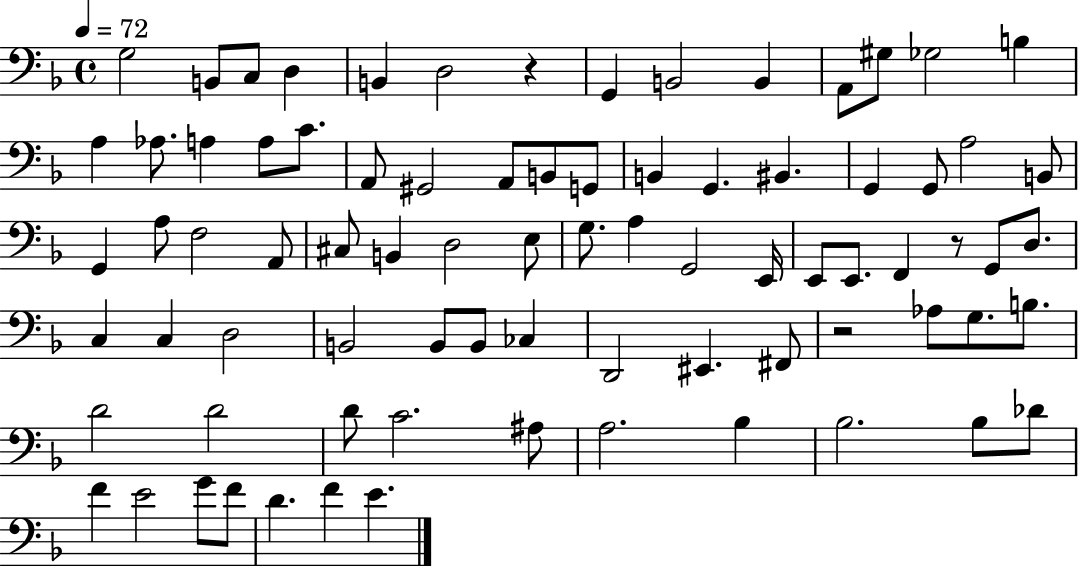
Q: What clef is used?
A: bass